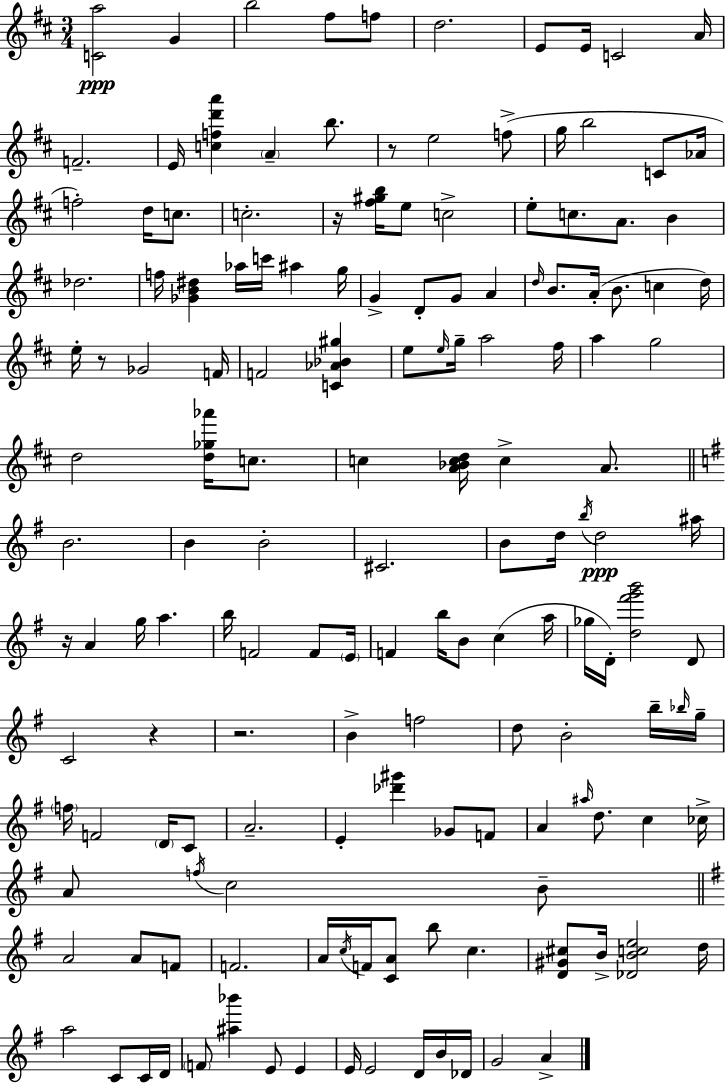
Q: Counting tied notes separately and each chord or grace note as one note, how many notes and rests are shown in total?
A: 154